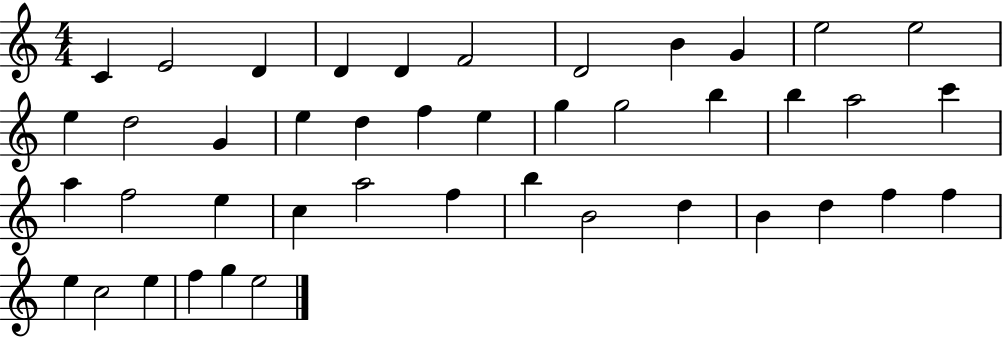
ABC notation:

X:1
T:
M:4/4
L:1/8
K:C
C2 E4 D2 | D2 D2 F4 | D4 B2 G2 | e4 e4 |
e2 d4 G2 | e2 d2 f2 e2 | g2 g4 b2 | b2 a4 c'2 |
a2 f4 e2 | c2 a4 f2 | b2 B4 d2 | B2 d2 f2 f2 |
e2 c4 e2 | f2 g2 e4 |]